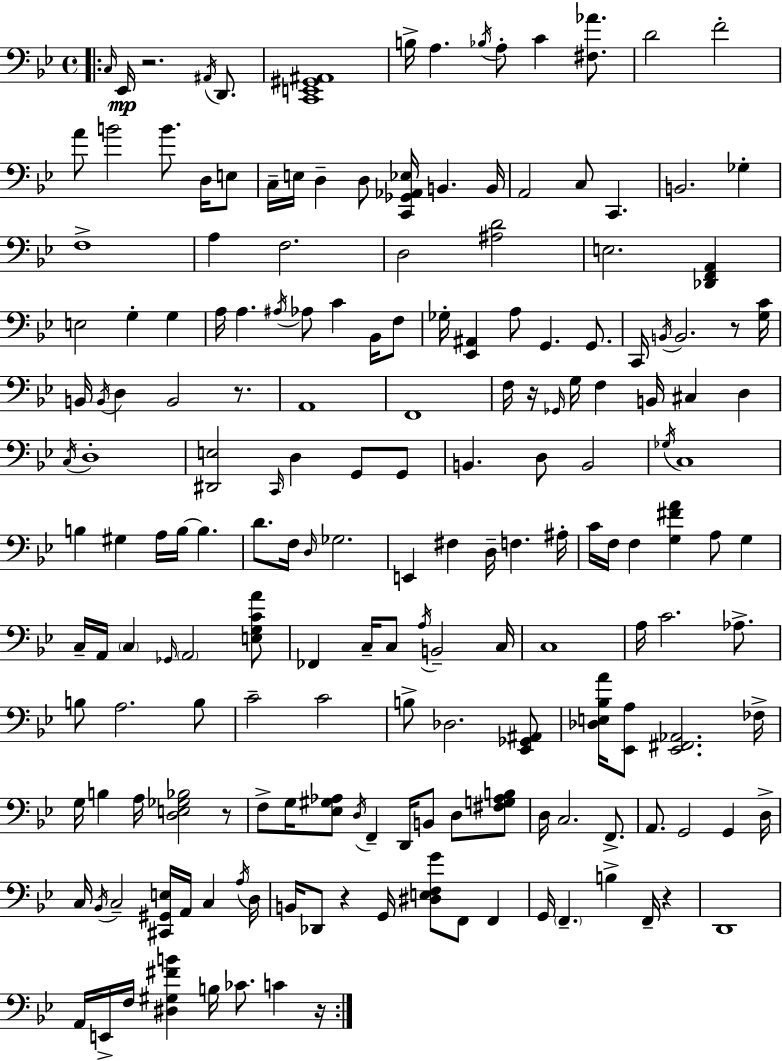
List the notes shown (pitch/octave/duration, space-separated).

{C3/s} Eb2/s R/h. {A#2/s} D2/e. [C2,E2,G#2,A#2]/w B3/s A3/q. {Bb3/s} A3/e C4/q [F#3,Ab4]/e. D4/h F4/h A4/e B4/h B4/e. D3/s E3/e C3/s E3/s D3/q D3/e [C2,Gb2,Ab2,Eb3]/s B2/q. B2/s A2/h C3/e C2/q. B2/h. Gb3/q F3/w A3/q F3/h. D3/h [A#3,D4]/h E3/h. [Db2,F2,A2]/q E3/h G3/q G3/q A3/s A3/q. {A#3/s} Ab3/e C4/q Bb2/s F3/e Gb3/s [Eb2,A#2]/q A3/e G2/q. G2/e. C2/s {B2/s} B2/h. R/e [G3,C4]/s B2/s {B2/s} D3/q B2/h R/e. A2/w F2/w F3/s R/s {Gb2/s} G3/s F3/q B2/s C#3/q D3/q {C3/s} D3/w [D#2,E3]/h {C2/s} D3/q G2/e G2/e B2/q. D3/e B2/h {Gb3/s} C3/w B3/q G#3/q A3/s B3/s B3/q. D4/e. F3/s {D3/s} Gb3/h. E2/q F#3/q D3/s F3/q. A#3/s C4/s F3/s F3/q [G3,F#4,A4]/q A3/e G3/q C3/s A2/s C3/q {Gb2/s} A2/h [E3,G3,C4,A4]/e Fb2/q C3/s C3/e {A3/s} B2/h C3/s C3/w A3/s C4/h. Ab3/e. B3/e A3/h. B3/e C4/h C4/h B3/e Db3/h. [Eb2,Gb2,A#2]/e [Db3,E3,Bb3,A4]/s [Eb2,A3]/e [Eb2,F#2,Ab2]/h. Fb3/s G3/s B3/q A3/s [D3,E3,Gb3,Bb3]/h R/e F3/e G3/s [Eb3,G#3,Ab3]/e {D3/s} F2/q D2/s B2/e D3/e [F#3,G3,Ab3,B3]/e D3/s C3/h. F2/e. A2/e. G2/h G2/q D3/s C3/s {Bb2/s} C3/h [C#2,G#2,E3]/s A2/s C3/q {A3/s} D3/s B2/s Db2/e R/q G2/s [D#3,E3,F3,G4]/e F2/e F2/q G2/s F2/q. B3/q F2/s R/q D2/w A2/s E2/s F3/s [D#3,G#3,F#4,B4]/q B3/s Cb4/e. C4/q R/s